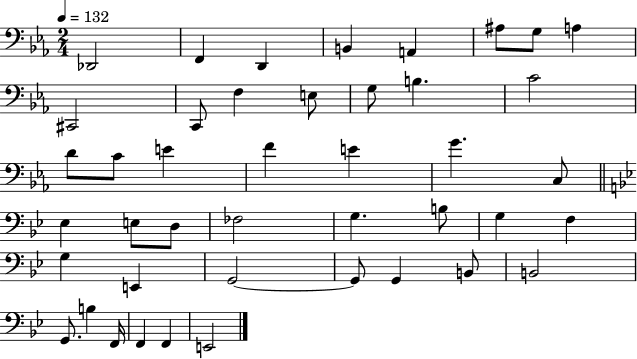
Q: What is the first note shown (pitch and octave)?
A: Db2